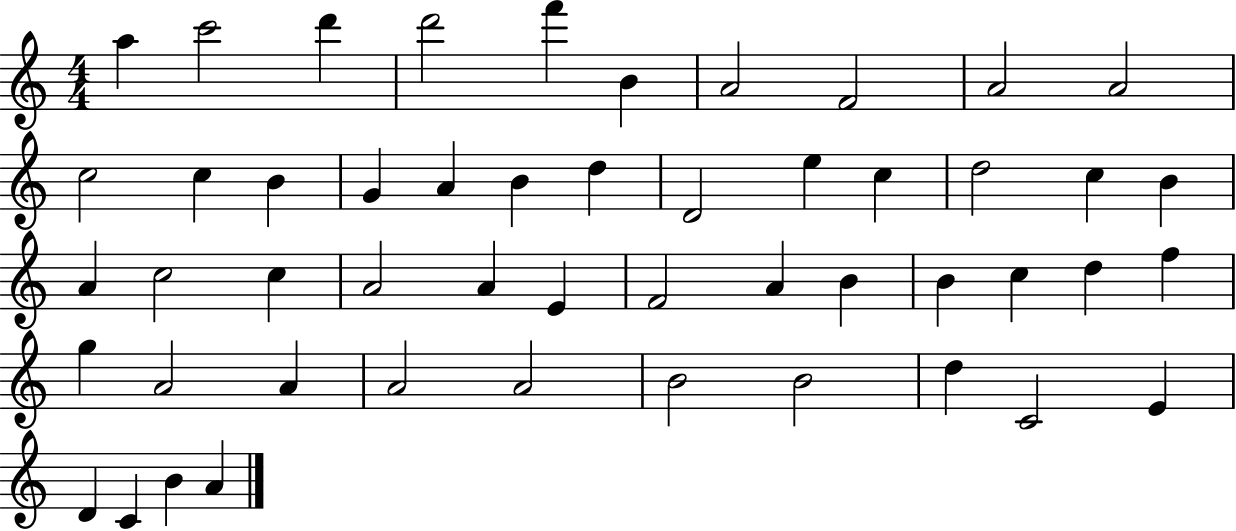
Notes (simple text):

A5/q C6/h D6/q D6/h F6/q B4/q A4/h F4/h A4/h A4/h C5/h C5/q B4/q G4/q A4/q B4/q D5/q D4/h E5/q C5/q D5/h C5/q B4/q A4/q C5/h C5/q A4/h A4/q E4/q F4/h A4/q B4/q B4/q C5/q D5/q F5/q G5/q A4/h A4/q A4/h A4/h B4/h B4/h D5/q C4/h E4/q D4/q C4/q B4/q A4/q